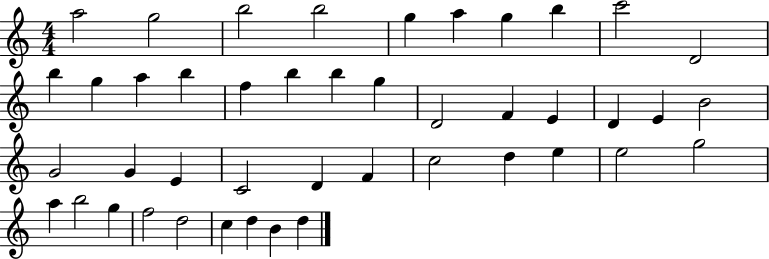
A5/h G5/h B5/h B5/h G5/q A5/q G5/q B5/q C6/h D4/h B5/q G5/q A5/q B5/q F5/q B5/q B5/q G5/q D4/h F4/q E4/q D4/q E4/q B4/h G4/h G4/q E4/q C4/h D4/q F4/q C5/h D5/q E5/q E5/h G5/h A5/q B5/h G5/q F5/h D5/h C5/q D5/q B4/q D5/q